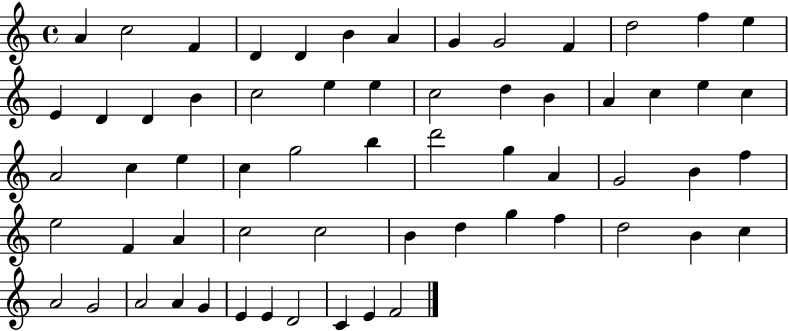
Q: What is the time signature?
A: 4/4